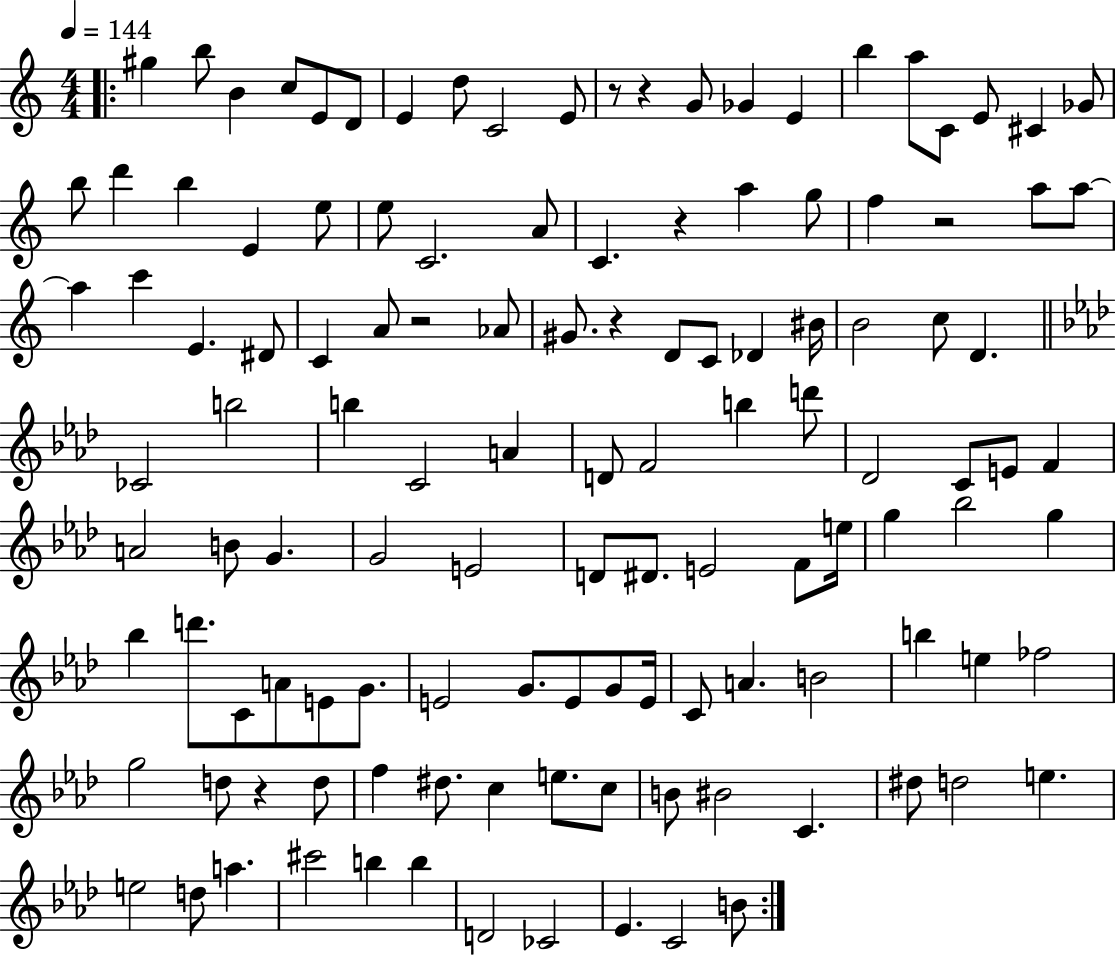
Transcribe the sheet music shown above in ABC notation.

X:1
T:
M:4/4
L:1/8
Q:1/4=144
K:C
|: ^g2 b B2 c E D | E2 d C4 E | z z2 G _G2 E2 | b2 a C E ^C2 _G |
b d'2 b2 E2 e | e C6 A | C3 z2 a2 g | f2 z4 a a- |
a2 c'2 E3 ^D | C2 A z4 _A | ^G3/2 z2 D C _D2 ^B/2 | B4 c D3 ||
K:Ab
_C4 =b4 | =b2 C4 =A2 | =D F4 =b2 =d' | D4 C =E F2 |
=A4 =B G3 | G4 =E4 | =D ^D3/2 =E4 F =e/2 | g2 b4 g2 |
b2 =d'3/2 C =A =E G3/2 | =E4 G3/2 =E G =E/2 | C =A3 =B4 | =b2 =e2 _f4 |
g4 =d z2 =d | f2 ^d3/2 c2 =e3/2 c | =B ^B4 C3 | ^d =d4 =e3 |
=e4 =d =a3 | ^c'4 =b2 =b2 | =D4 _C4 | E3 C4 =B :|